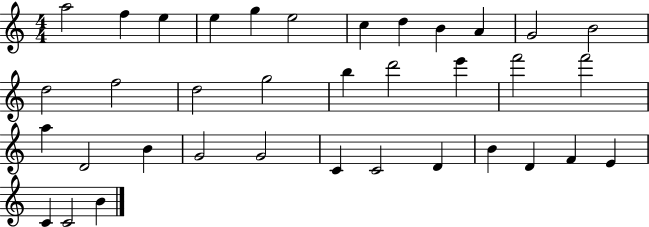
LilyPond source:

{
  \clef treble
  \numericTimeSignature
  \time 4/4
  \key c \major
  a''2 f''4 e''4 | e''4 g''4 e''2 | c''4 d''4 b'4 a'4 | g'2 b'2 | \break d''2 f''2 | d''2 g''2 | b''4 d'''2 e'''4 | f'''2 f'''2 | \break a''4 d'2 b'4 | g'2 g'2 | c'4 c'2 d'4 | b'4 d'4 f'4 e'4 | \break c'4 c'2 b'4 | \bar "|."
}